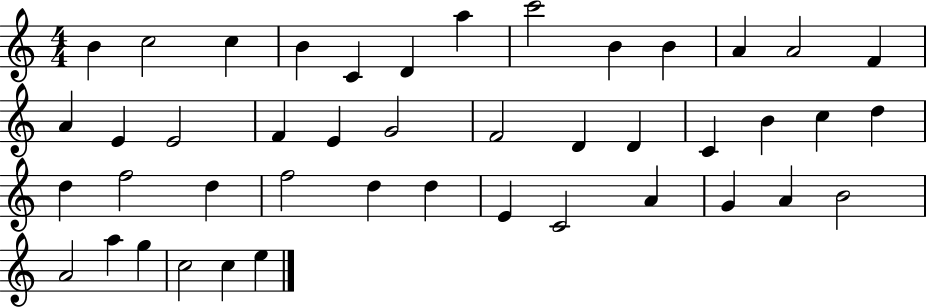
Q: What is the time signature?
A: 4/4